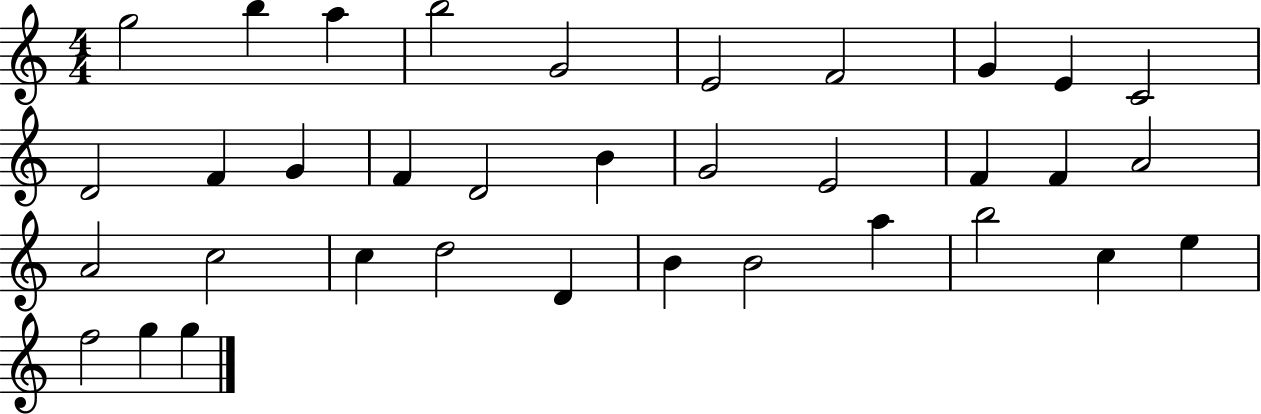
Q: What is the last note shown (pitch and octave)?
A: G5